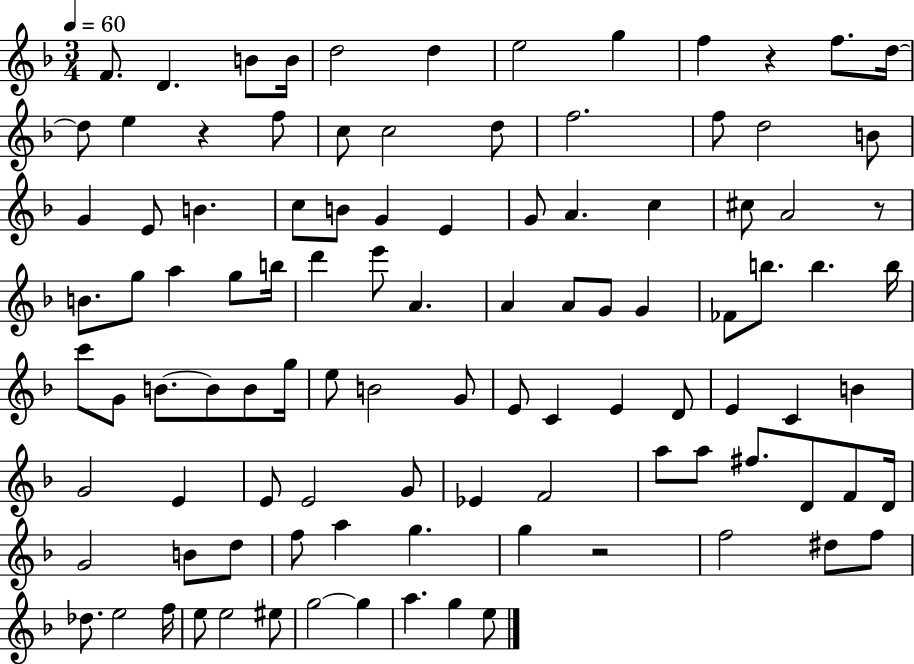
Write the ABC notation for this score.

X:1
T:
M:3/4
L:1/8
Q:1/4=60
K:F
F3/2 D3 =B =B/2 | d4 d2 | e4 g2 | f2 z2 f3/2 d/2- |
d e2 z2 f | c c4 d | f6 | f d4 =B |
G2 E =B3 | c =B G2 E2 | G A3 c2 | ^c A4 z |
=B3/2 g a2 g =b/2 | d'2 e' A3 | A2 A G G2 | _F =b3/2 =b3 =b/2 |
c' G =B3/2- =B =B g/2 | e =B4 G | E C2 E2 D | E2 C2 =B2 |
G4 E2 | E E4 G | _E2 F4 | a a ^f3/2 D =F D/2 |
G4 =B d | f a2 g3 | g2 z4 | f4 ^d f |
_d3/2 e4 f/2 | e e4 ^e | g4- g2 | a3 g2 e |]